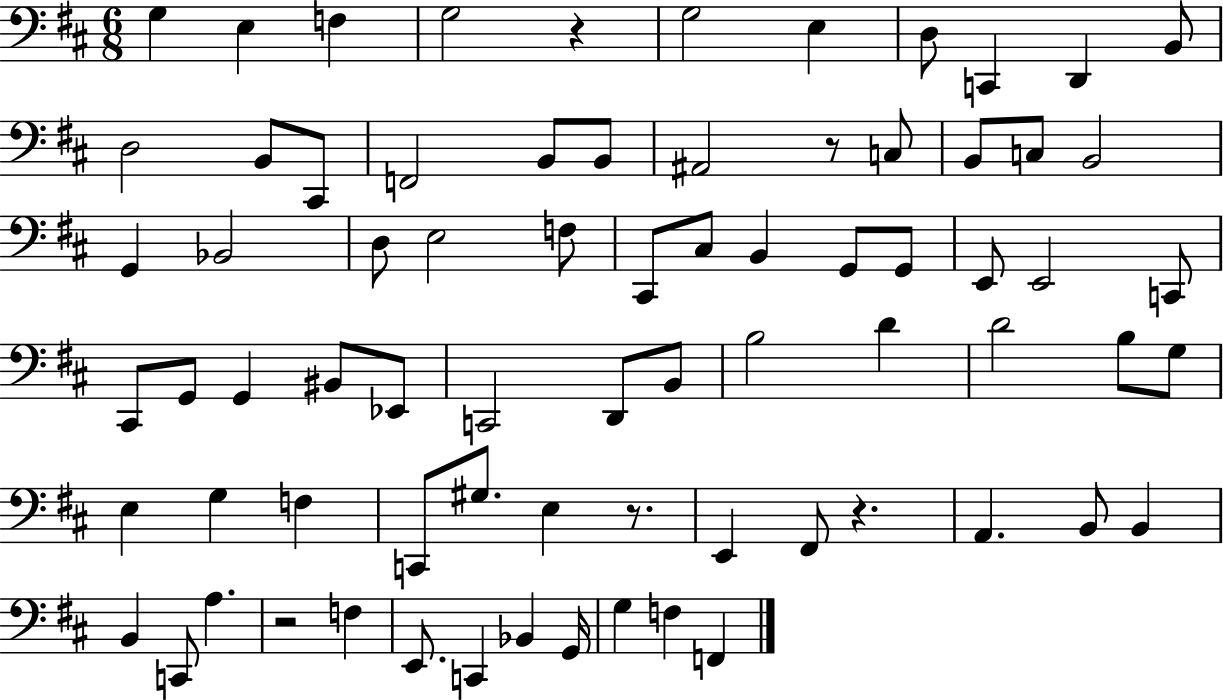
G3/q E3/q F3/q G3/h R/q G3/h E3/q D3/e C2/q D2/q B2/e D3/h B2/e C#2/e F2/h B2/e B2/e A#2/h R/e C3/e B2/e C3/e B2/h G2/q Bb2/h D3/e E3/h F3/e C#2/e C#3/e B2/q G2/e G2/e E2/e E2/h C2/e C#2/e G2/e G2/q B#2/e Eb2/e C2/h D2/e B2/e B3/h D4/q D4/h B3/e G3/e E3/q G3/q F3/q C2/e G#3/e. E3/q R/e. E2/q F#2/e R/q. A2/q. B2/e B2/q B2/q C2/e A3/q. R/h F3/q E2/e. C2/q Bb2/q G2/s G3/q F3/q F2/q